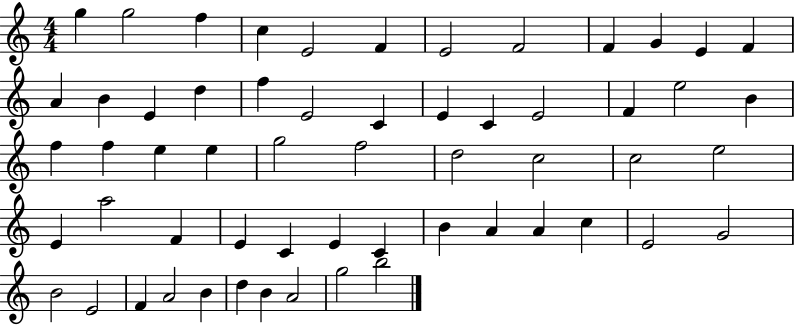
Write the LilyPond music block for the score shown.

{
  \clef treble
  \numericTimeSignature
  \time 4/4
  \key c \major
  g''4 g''2 f''4 | c''4 e'2 f'4 | e'2 f'2 | f'4 g'4 e'4 f'4 | \break a'4 b'4 e'4 d''4 | f''4 e'2 c'4 | e'4 c'4 e'2 | f'4 e''2 b'4 | \break f''4 f''4 e''4 e''4 | g''2 f''2 | d''2 c''2 | c''2 e''2 | \break e'4 a''2 f'4 | e'4 c'4 e'4 c'4 | b'4 a'4 a'4 c''4 | e'2 g'2 | \break b'2 e'2 | f'4 a'2 b'4 | d''4 b'4 a'2 | g''2 b''2 | \break \bar "|."
}